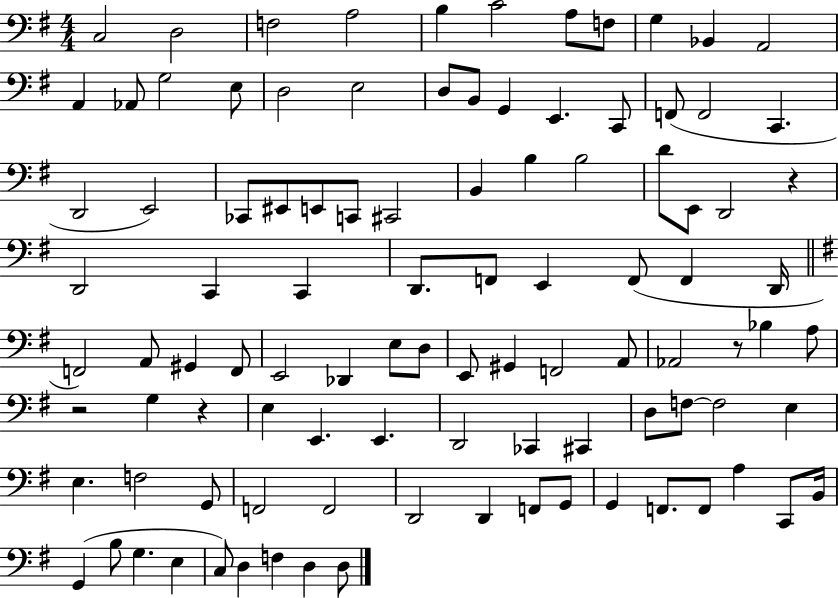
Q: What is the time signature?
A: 4/4